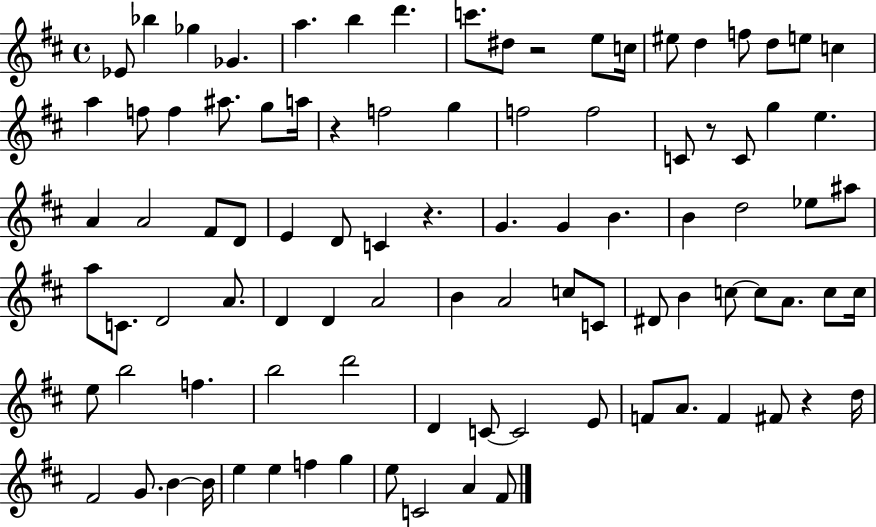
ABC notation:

X:1
T:
M:C
L:1/8
K:D
_E _b2 _g2 _G3 | a3 b2 d'3 | =c'3/2 ^d z4 e =c/2 | ^e d2 =f d =e =c2 |
a2 =f =f2 ^a3/2 g =a/2 | z2 =f4 g2 | =f4 =f4 | =C z =C g2 e3 |
A2 A4 F D | E2 D =C2 z3 | G3 G2 B3 | B2 d4 _e ^a |
a =C3/2 D4 A3/2 | D2 D2 A4 | B2 A4 =c =C | ^D B2 =c- =c A3/2 =c =c/2 |
e b4 =f3 | b4 d'4 | D2 =C- =C4 E | =F A3/2 =F2 ^F z2 d/2 |
F4 G3/2 B2- B/2 | e2 e2 =f2 g2 | e =C4 A2 F |]